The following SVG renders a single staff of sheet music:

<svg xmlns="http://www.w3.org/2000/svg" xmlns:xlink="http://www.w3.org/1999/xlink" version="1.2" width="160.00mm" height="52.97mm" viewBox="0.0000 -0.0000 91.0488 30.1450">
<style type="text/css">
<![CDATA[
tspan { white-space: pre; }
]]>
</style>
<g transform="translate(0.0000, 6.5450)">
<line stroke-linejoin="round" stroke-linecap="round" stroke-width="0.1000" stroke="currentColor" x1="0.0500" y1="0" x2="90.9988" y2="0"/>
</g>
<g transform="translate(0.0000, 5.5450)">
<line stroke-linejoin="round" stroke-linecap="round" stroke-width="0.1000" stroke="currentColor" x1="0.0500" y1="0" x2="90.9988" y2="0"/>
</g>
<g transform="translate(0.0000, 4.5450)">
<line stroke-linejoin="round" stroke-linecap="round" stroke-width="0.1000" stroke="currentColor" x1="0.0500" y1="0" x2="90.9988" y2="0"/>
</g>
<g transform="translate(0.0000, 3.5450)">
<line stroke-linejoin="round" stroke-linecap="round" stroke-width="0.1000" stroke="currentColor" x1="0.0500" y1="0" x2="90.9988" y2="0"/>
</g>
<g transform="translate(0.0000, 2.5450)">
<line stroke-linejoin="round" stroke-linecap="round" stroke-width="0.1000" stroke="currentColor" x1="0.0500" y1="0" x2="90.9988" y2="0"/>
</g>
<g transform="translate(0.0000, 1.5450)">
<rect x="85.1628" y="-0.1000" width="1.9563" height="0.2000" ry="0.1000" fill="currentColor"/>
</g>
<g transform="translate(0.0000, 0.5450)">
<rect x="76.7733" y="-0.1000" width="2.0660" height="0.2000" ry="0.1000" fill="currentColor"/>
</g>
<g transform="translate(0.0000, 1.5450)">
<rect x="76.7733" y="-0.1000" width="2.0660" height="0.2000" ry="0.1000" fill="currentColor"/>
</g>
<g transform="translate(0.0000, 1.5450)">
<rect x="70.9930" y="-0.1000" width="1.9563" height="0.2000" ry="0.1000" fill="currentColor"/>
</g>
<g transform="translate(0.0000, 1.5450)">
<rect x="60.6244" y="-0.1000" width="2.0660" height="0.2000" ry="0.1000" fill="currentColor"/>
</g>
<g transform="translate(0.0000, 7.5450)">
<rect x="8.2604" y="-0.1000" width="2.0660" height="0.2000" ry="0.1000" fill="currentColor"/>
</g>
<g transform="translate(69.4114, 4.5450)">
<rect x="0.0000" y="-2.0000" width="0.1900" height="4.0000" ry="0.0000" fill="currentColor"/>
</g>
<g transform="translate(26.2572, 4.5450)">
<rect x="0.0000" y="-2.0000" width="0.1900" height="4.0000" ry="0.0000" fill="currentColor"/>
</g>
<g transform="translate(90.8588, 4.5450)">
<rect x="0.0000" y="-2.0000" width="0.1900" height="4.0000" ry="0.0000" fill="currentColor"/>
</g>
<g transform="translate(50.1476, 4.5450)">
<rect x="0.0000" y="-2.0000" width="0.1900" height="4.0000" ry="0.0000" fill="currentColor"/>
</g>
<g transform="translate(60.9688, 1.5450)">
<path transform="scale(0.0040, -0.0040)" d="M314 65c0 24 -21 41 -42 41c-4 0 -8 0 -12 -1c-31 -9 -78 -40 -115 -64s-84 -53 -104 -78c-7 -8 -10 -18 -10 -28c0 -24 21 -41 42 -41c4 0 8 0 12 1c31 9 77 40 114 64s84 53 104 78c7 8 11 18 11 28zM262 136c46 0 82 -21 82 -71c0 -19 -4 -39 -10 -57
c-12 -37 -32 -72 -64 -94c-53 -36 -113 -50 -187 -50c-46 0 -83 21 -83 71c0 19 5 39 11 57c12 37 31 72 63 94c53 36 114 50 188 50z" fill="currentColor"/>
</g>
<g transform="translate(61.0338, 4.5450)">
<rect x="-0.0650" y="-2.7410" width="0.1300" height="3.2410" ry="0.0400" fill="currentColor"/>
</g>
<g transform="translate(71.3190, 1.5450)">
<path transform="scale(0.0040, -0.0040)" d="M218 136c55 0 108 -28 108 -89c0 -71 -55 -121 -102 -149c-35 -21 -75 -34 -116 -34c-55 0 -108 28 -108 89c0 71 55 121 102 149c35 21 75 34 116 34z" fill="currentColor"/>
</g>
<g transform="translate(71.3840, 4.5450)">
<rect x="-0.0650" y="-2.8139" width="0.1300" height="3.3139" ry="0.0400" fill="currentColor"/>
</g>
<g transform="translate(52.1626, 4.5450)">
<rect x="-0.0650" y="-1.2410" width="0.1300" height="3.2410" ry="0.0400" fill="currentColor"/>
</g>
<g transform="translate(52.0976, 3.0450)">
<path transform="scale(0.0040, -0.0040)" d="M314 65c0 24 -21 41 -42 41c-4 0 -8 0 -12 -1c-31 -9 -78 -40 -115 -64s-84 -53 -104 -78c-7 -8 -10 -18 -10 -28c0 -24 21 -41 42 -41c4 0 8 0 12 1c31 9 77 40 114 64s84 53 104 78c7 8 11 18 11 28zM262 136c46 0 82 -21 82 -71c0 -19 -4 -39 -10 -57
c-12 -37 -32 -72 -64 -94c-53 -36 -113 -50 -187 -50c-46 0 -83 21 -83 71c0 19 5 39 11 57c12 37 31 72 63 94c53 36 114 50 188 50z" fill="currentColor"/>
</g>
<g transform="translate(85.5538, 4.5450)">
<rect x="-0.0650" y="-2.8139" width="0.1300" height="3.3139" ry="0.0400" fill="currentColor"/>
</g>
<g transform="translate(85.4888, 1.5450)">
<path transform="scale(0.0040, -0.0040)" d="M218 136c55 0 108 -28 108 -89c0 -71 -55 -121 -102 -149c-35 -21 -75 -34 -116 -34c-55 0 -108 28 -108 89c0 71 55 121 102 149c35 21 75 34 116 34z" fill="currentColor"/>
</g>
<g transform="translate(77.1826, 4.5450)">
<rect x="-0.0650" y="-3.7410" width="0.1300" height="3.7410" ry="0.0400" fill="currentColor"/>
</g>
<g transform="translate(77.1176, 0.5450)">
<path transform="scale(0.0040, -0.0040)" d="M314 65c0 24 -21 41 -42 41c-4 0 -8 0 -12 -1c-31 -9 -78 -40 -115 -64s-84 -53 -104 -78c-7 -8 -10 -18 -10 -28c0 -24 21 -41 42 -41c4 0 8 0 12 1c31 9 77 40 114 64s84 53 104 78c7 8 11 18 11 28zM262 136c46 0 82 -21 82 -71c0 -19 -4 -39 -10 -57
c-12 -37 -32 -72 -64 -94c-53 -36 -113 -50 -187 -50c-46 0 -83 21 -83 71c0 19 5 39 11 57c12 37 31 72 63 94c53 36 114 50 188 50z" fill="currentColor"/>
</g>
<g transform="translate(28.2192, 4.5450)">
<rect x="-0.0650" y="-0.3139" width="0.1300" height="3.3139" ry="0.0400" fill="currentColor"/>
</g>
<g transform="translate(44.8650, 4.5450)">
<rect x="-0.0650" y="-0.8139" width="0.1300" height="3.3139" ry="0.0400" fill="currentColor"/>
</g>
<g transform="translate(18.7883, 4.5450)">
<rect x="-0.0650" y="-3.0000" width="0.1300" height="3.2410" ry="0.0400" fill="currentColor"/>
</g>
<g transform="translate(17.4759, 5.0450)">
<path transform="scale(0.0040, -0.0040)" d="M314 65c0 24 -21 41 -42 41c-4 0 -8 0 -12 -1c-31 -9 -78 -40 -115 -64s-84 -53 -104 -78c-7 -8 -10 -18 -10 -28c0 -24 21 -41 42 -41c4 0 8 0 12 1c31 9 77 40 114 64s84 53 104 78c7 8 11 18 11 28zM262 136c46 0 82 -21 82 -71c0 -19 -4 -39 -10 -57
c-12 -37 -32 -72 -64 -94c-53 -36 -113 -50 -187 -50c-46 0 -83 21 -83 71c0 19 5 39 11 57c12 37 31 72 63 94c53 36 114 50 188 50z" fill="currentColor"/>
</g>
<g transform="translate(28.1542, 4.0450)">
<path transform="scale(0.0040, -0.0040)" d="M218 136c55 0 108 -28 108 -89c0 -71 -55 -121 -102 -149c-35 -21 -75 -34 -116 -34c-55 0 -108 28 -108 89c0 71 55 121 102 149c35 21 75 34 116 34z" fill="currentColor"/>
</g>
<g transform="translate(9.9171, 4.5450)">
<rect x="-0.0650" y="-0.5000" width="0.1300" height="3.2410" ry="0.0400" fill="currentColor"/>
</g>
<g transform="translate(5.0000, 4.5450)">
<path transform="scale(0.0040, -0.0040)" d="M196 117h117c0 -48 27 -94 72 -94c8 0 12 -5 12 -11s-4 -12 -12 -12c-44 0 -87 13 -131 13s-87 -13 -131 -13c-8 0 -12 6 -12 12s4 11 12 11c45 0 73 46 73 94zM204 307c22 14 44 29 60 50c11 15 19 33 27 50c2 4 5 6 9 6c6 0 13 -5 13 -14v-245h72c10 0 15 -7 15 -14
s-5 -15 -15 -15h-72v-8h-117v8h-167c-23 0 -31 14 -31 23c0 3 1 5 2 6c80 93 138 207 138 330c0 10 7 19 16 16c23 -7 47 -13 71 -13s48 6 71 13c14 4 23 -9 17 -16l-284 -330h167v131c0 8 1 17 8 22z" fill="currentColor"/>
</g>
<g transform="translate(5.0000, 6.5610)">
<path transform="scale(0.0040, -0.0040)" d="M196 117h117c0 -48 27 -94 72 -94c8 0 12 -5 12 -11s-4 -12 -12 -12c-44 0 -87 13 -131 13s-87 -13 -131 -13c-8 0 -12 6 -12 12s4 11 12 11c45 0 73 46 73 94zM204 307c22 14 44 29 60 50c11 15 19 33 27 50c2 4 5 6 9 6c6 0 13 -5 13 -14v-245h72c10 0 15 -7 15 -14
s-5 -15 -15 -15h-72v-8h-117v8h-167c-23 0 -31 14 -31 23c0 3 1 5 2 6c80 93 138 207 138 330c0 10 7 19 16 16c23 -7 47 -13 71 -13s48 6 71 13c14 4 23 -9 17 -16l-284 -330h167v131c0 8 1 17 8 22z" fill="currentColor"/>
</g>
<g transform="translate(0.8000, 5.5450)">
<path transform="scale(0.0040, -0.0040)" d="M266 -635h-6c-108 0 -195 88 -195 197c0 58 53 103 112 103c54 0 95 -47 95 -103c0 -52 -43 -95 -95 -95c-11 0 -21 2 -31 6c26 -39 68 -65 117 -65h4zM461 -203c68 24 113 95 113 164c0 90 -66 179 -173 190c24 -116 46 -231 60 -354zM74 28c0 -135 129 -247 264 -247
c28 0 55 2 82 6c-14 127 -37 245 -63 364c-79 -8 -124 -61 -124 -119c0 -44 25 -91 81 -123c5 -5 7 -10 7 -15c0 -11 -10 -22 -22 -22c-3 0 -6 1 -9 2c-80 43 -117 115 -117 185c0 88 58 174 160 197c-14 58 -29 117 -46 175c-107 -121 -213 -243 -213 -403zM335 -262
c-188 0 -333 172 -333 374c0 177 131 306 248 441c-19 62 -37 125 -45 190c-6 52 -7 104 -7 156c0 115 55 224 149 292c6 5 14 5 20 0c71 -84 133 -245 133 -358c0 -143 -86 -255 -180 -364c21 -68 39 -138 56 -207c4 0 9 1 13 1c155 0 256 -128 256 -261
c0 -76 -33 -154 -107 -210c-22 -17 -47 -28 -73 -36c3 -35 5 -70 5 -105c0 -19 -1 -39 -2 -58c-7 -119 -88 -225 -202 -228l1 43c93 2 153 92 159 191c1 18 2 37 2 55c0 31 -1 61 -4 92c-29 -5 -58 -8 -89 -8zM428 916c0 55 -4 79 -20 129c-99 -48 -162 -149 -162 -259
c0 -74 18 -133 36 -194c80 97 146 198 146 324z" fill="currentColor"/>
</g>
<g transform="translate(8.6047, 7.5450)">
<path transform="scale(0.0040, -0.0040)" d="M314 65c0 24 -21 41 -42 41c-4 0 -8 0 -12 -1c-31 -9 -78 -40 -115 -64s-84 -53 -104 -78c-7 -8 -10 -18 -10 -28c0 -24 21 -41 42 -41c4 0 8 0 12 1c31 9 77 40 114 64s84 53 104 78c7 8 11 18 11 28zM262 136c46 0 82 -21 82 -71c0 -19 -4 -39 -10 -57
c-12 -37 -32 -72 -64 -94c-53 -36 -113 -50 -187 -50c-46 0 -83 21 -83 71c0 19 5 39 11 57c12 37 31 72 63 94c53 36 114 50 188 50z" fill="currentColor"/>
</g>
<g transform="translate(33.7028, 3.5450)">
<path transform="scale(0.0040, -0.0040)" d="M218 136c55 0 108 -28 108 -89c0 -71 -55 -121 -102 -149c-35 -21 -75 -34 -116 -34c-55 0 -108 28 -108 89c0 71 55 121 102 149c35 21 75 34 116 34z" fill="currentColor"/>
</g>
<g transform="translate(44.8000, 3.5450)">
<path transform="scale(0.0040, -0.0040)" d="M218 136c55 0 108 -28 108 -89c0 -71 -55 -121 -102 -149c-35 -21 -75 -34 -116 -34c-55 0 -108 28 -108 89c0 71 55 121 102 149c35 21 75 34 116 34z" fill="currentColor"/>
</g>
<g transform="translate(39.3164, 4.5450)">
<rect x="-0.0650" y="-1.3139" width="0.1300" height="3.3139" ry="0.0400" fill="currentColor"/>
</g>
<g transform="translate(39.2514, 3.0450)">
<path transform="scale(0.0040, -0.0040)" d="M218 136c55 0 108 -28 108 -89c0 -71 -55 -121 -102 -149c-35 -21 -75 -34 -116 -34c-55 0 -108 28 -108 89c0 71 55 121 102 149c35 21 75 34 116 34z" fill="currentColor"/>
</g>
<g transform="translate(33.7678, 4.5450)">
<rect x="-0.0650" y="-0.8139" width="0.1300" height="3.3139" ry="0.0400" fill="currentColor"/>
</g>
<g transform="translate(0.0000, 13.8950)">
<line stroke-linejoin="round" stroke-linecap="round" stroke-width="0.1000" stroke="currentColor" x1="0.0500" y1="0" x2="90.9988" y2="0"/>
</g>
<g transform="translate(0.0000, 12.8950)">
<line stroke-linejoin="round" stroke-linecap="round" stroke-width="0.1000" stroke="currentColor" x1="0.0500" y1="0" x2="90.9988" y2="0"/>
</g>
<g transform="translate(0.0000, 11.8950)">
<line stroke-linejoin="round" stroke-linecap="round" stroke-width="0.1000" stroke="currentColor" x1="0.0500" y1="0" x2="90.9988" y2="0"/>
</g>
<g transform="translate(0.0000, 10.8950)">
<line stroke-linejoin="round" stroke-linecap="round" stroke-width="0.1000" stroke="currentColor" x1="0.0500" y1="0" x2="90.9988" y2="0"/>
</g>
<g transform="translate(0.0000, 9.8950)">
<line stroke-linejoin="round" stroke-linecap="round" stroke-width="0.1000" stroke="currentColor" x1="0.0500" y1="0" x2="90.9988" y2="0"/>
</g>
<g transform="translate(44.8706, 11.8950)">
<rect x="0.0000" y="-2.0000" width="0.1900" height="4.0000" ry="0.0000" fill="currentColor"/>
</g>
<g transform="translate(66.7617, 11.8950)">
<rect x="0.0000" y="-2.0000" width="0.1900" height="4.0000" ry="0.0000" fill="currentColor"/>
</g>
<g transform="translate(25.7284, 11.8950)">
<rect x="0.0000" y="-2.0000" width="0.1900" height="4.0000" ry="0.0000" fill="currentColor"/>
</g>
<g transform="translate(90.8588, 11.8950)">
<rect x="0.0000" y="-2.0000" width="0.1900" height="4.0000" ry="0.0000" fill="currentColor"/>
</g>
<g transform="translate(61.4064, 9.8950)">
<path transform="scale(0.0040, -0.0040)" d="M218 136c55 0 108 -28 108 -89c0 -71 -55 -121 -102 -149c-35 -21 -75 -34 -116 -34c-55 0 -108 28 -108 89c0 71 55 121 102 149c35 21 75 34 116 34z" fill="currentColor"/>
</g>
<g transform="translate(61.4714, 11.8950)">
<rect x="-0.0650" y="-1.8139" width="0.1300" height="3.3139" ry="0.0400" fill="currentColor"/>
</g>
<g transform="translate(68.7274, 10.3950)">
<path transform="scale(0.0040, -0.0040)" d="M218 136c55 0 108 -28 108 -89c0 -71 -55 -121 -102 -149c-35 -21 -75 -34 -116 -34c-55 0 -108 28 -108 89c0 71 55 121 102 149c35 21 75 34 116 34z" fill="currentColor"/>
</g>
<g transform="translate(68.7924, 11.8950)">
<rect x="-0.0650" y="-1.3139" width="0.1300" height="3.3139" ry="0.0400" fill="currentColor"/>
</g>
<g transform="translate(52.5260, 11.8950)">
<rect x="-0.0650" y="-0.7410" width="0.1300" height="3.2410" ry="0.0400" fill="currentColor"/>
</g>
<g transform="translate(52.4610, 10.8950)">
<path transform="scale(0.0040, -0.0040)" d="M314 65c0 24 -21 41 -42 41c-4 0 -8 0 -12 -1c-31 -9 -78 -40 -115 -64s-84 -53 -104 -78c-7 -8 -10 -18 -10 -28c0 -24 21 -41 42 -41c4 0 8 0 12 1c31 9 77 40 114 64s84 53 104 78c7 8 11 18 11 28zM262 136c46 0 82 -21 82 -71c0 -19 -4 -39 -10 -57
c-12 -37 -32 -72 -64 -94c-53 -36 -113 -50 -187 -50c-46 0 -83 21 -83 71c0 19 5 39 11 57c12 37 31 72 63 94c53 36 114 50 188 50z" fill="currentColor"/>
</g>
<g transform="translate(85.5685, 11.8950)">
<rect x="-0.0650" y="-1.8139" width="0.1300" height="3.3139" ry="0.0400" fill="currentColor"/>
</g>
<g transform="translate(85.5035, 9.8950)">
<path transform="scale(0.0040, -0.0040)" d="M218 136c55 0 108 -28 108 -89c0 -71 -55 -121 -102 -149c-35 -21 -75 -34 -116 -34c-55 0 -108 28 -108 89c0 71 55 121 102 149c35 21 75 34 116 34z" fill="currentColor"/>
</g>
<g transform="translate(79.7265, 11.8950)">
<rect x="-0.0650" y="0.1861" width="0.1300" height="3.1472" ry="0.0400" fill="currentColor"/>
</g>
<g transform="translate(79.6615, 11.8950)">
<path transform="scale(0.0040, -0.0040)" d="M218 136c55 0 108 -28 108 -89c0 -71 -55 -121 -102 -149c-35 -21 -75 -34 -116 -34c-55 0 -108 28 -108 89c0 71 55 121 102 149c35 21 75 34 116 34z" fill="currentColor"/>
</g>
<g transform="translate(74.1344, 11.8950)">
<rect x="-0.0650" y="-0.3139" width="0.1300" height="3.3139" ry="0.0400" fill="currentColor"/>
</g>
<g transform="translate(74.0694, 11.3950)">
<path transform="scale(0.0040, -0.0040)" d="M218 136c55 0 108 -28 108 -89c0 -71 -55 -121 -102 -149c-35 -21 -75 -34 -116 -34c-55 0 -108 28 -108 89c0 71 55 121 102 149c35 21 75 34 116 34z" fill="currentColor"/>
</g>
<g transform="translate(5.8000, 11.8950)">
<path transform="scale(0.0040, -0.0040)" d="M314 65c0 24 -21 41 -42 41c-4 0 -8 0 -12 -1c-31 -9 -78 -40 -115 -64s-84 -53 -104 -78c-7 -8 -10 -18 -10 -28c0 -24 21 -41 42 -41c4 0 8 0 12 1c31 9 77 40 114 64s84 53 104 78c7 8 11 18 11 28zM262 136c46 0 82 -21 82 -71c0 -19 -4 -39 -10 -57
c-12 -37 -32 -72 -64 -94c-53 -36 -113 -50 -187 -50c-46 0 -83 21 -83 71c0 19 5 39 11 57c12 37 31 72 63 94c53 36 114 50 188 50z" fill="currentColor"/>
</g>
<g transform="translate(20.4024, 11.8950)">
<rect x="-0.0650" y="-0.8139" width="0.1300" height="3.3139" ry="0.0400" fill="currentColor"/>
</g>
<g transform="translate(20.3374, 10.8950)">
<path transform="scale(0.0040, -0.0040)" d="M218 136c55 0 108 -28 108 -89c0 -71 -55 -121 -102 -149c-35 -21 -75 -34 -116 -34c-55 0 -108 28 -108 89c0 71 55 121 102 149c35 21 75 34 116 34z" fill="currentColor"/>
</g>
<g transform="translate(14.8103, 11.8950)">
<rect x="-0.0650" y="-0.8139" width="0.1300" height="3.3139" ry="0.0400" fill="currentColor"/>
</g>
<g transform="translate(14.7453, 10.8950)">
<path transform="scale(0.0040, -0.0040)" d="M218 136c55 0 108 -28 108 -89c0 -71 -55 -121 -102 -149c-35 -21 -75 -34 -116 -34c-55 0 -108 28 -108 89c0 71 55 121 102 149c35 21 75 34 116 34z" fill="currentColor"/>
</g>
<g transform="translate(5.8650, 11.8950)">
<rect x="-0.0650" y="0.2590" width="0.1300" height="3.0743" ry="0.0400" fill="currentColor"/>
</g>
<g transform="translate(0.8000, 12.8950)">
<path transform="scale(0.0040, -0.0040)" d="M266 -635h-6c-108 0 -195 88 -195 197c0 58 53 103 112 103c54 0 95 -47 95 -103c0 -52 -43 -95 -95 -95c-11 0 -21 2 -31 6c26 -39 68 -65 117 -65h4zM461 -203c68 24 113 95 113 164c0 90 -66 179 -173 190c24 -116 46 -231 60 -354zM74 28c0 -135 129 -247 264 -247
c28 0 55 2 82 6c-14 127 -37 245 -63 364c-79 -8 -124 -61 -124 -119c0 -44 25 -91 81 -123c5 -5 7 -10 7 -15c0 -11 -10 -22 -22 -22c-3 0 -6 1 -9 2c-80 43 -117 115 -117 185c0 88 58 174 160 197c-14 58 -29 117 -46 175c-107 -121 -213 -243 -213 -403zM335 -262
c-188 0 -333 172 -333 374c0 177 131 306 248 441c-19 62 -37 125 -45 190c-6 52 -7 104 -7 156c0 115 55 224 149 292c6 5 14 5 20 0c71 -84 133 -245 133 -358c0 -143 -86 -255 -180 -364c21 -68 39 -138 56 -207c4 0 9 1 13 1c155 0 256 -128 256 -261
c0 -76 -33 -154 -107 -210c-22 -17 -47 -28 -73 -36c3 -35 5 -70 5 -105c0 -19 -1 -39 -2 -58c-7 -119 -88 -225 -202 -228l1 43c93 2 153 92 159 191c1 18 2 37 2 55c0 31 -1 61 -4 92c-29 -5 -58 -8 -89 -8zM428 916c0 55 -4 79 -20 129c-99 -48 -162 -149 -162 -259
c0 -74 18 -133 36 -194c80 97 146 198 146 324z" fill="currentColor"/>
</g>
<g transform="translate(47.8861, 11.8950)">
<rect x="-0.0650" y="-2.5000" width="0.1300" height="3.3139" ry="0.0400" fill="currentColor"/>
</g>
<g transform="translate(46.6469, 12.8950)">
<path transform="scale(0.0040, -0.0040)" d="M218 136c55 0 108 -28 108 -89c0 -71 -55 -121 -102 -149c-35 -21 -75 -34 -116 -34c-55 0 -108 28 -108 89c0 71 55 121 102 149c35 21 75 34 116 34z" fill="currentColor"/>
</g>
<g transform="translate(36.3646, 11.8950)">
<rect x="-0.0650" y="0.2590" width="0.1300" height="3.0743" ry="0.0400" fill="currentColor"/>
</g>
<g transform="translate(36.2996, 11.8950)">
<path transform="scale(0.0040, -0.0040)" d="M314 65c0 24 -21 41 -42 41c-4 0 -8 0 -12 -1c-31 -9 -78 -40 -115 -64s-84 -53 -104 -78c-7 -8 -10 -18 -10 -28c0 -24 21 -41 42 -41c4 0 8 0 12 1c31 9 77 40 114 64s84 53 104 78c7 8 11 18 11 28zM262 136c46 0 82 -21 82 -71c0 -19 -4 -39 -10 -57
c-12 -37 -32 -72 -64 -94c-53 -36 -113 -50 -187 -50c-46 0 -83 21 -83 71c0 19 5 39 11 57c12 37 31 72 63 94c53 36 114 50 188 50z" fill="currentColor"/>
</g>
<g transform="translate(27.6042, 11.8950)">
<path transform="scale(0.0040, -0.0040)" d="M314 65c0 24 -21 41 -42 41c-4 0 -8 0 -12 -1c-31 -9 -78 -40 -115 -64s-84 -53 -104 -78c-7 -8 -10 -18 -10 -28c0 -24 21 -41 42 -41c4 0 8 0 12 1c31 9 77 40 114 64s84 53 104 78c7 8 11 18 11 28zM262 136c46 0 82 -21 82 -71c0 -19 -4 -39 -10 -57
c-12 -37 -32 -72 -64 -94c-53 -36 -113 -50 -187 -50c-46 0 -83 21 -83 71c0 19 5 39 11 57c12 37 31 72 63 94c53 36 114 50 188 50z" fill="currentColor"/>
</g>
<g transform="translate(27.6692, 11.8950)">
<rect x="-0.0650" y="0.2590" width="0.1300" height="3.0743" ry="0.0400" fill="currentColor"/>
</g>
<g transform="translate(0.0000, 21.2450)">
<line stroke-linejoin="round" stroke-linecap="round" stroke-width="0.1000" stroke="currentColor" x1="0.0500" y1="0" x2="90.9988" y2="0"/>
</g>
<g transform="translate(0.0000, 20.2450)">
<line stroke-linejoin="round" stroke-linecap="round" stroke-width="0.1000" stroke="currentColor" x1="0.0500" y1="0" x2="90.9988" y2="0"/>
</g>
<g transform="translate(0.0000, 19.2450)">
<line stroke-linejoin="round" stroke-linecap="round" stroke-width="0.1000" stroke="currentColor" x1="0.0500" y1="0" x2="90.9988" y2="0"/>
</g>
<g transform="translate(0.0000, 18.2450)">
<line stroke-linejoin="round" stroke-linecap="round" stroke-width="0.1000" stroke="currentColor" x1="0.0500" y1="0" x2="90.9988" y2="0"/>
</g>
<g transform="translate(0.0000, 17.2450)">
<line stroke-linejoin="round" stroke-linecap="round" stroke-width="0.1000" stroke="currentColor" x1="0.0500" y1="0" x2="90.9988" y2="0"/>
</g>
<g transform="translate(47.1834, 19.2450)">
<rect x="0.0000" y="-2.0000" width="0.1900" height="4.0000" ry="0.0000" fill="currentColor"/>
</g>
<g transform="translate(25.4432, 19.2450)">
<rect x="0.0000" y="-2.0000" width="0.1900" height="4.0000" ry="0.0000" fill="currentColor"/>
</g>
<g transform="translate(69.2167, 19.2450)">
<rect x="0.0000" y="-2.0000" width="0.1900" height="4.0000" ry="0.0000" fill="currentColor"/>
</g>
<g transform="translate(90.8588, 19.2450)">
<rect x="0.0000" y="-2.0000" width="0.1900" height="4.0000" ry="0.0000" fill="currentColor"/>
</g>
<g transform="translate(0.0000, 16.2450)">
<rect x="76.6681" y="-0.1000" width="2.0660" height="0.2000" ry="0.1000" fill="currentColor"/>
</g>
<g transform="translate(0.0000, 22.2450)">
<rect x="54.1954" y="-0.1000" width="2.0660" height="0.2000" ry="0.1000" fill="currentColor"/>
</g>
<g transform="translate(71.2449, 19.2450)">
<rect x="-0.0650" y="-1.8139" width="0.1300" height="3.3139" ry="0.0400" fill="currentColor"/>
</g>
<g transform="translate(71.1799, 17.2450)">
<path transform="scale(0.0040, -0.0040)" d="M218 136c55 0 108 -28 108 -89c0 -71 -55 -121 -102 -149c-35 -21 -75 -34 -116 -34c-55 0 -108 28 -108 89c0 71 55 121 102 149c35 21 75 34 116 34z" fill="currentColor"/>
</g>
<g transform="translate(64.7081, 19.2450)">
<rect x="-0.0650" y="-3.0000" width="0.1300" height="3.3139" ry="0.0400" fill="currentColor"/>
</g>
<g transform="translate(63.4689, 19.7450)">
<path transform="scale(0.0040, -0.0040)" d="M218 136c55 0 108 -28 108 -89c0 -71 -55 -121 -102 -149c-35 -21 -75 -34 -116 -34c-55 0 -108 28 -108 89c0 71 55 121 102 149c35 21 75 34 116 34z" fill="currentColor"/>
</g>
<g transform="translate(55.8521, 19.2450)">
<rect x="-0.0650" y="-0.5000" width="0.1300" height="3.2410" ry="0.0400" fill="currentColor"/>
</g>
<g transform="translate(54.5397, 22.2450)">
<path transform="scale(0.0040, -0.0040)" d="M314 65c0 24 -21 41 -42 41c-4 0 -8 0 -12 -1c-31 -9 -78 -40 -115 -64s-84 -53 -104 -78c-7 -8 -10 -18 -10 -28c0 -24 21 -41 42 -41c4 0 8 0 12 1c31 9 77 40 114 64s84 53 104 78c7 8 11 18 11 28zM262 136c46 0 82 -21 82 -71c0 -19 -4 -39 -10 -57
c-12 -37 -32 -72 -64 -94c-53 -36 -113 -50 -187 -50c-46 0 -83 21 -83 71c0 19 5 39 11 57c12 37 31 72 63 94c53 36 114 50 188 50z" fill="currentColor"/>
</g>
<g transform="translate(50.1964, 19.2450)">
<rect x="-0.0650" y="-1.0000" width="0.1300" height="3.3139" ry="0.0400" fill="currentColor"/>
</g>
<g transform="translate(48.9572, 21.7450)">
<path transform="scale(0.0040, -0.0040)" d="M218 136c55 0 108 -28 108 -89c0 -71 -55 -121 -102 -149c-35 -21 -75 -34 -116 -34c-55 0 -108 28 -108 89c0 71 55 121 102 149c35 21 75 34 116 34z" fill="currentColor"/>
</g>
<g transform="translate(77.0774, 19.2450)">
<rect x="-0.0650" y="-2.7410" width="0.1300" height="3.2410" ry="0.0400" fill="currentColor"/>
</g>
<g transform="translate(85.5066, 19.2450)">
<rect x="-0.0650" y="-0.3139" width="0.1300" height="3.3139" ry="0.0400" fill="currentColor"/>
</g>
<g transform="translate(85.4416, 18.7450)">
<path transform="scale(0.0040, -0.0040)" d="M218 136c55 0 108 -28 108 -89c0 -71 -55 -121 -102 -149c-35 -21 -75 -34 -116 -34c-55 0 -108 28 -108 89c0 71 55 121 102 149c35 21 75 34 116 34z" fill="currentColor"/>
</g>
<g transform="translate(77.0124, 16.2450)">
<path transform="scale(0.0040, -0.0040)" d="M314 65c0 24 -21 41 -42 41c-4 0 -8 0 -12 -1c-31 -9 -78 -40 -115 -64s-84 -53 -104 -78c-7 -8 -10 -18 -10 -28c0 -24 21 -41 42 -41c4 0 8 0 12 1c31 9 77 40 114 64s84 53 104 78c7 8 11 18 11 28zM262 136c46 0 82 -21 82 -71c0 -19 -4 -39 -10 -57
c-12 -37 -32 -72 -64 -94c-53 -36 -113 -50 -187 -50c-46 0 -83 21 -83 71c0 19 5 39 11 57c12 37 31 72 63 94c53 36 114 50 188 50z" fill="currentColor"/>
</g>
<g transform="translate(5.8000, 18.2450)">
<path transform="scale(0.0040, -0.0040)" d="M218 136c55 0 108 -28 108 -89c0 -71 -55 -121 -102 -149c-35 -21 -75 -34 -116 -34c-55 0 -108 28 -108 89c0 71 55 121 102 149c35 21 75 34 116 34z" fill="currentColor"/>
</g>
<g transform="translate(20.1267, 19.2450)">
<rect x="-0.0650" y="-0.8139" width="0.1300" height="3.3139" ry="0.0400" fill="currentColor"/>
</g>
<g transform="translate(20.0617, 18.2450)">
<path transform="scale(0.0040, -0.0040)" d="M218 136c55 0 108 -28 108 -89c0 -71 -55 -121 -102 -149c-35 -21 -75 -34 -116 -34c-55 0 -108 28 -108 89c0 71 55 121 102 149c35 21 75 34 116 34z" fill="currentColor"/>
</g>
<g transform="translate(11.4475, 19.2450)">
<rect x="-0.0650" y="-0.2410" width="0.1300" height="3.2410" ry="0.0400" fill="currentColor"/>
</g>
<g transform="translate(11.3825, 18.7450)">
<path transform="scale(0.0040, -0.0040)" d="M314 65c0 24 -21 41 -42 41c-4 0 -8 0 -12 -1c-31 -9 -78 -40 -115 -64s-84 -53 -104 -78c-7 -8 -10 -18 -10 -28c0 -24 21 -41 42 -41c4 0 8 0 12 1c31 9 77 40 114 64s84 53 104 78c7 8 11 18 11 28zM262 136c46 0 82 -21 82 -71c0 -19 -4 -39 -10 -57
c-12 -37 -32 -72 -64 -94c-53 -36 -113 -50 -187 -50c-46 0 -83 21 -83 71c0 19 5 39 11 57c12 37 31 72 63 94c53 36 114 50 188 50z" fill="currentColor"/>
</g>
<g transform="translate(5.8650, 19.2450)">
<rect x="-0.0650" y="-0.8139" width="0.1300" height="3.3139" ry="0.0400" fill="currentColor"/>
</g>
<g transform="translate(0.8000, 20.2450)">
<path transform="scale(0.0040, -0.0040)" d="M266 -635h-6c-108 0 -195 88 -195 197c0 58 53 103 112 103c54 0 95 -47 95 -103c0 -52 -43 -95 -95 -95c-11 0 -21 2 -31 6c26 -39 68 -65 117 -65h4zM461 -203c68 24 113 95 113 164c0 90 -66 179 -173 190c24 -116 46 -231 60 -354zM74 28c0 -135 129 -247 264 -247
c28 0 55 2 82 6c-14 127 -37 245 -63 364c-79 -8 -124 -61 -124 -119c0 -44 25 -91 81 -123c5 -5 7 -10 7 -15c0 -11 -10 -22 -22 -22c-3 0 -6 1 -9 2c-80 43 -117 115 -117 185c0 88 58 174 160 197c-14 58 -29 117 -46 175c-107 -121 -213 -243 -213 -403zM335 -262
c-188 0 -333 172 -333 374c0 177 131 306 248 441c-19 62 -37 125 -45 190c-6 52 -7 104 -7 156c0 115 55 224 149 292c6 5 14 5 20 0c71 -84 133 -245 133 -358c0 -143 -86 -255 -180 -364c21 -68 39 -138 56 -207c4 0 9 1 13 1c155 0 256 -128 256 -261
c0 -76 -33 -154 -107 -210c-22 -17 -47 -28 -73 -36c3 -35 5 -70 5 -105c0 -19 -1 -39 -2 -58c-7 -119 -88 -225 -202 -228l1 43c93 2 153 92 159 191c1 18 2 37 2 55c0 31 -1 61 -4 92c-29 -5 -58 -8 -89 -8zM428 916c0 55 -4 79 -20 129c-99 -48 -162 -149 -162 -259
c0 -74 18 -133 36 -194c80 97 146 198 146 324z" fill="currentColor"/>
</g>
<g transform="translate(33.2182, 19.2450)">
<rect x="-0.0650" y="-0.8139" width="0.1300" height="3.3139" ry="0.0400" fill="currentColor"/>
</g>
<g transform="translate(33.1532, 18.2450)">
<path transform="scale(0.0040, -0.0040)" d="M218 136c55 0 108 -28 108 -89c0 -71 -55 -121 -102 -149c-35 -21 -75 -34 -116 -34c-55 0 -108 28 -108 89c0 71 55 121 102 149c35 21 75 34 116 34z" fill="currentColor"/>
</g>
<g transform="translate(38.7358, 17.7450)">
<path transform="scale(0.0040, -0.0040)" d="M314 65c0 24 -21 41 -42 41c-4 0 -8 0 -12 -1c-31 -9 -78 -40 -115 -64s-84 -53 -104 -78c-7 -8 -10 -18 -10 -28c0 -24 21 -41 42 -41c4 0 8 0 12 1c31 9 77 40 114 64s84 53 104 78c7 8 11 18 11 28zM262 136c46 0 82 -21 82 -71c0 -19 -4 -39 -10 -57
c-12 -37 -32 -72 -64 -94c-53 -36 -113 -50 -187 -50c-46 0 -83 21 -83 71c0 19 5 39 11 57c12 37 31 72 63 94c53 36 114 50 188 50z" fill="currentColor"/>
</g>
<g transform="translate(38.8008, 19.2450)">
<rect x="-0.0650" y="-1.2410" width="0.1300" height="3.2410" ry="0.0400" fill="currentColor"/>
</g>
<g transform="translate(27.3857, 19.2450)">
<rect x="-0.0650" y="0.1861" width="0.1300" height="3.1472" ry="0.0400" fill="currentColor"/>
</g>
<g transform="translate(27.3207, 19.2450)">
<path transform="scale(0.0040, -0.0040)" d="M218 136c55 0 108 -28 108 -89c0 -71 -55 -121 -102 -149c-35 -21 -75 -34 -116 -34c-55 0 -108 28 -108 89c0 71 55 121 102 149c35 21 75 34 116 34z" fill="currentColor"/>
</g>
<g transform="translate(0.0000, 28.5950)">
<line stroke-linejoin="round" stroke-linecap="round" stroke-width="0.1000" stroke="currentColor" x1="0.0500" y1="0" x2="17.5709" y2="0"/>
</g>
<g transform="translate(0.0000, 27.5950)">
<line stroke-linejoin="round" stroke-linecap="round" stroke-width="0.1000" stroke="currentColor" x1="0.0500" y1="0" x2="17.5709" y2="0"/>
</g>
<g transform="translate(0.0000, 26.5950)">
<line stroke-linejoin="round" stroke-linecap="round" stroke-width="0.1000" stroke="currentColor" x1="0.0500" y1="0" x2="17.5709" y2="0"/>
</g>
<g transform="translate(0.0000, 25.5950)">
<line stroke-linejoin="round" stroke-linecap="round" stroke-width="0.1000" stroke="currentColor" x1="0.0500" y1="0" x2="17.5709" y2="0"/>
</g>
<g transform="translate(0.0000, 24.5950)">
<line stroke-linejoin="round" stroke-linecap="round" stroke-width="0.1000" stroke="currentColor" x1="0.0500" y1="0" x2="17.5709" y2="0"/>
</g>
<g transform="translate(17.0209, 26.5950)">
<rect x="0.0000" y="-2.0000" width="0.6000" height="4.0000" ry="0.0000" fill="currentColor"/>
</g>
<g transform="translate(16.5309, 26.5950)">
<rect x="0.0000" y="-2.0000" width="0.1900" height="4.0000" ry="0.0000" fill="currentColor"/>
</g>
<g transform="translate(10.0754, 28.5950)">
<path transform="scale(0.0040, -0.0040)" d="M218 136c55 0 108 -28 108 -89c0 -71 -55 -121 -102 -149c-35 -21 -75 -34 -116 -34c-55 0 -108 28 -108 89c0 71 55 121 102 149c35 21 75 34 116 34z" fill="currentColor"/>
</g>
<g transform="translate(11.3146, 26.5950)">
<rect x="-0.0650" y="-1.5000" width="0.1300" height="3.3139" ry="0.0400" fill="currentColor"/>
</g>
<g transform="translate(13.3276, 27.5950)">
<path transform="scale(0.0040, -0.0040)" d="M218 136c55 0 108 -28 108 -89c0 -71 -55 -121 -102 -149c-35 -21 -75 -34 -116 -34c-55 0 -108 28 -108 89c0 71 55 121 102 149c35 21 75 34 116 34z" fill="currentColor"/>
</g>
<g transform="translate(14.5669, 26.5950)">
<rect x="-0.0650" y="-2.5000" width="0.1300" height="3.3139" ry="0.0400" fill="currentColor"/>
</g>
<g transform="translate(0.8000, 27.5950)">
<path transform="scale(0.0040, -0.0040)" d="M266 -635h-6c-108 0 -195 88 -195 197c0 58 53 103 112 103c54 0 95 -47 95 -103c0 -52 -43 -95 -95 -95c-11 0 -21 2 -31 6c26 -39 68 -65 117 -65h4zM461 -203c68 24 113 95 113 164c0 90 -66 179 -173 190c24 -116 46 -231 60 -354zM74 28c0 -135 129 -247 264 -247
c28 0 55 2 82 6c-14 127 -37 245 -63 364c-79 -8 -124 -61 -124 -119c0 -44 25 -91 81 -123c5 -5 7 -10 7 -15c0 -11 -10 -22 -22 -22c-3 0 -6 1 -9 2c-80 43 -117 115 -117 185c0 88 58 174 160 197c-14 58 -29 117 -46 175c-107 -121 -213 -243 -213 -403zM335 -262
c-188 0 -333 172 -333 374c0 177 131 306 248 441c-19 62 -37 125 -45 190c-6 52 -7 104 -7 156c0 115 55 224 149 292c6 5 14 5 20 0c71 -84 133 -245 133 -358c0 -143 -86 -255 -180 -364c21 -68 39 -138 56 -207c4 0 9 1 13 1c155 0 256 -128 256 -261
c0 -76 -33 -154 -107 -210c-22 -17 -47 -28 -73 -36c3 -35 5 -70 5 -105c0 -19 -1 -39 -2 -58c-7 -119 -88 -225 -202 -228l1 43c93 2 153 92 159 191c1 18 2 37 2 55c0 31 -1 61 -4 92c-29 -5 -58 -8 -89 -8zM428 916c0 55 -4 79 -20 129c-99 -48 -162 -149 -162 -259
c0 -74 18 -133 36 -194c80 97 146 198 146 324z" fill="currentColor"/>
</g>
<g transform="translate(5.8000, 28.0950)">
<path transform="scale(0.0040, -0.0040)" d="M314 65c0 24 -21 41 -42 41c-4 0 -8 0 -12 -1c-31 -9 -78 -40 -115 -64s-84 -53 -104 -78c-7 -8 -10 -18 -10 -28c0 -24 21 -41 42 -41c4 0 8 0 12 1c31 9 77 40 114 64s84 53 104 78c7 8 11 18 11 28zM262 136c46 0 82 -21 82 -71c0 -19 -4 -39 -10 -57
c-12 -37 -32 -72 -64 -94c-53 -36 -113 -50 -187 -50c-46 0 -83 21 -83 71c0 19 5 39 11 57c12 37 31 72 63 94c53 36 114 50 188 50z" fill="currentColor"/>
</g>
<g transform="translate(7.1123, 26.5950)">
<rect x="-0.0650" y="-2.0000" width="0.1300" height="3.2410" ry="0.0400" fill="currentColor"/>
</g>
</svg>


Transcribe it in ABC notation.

X:1
T:
M:4/4
L:1/8
K:C
C4 A4 | c2 d2 e2 d2 | e4 a4 | a2 c'4 a2 |
B4 d2 d2 | B4 B4 | G2 d4 f2 | e2 c2 B2 f2 |
d2 c4 d2 | B2 d2 e4 | D2 C4 A2 | f2 a4 c2 |
F4 E2 G2 |]